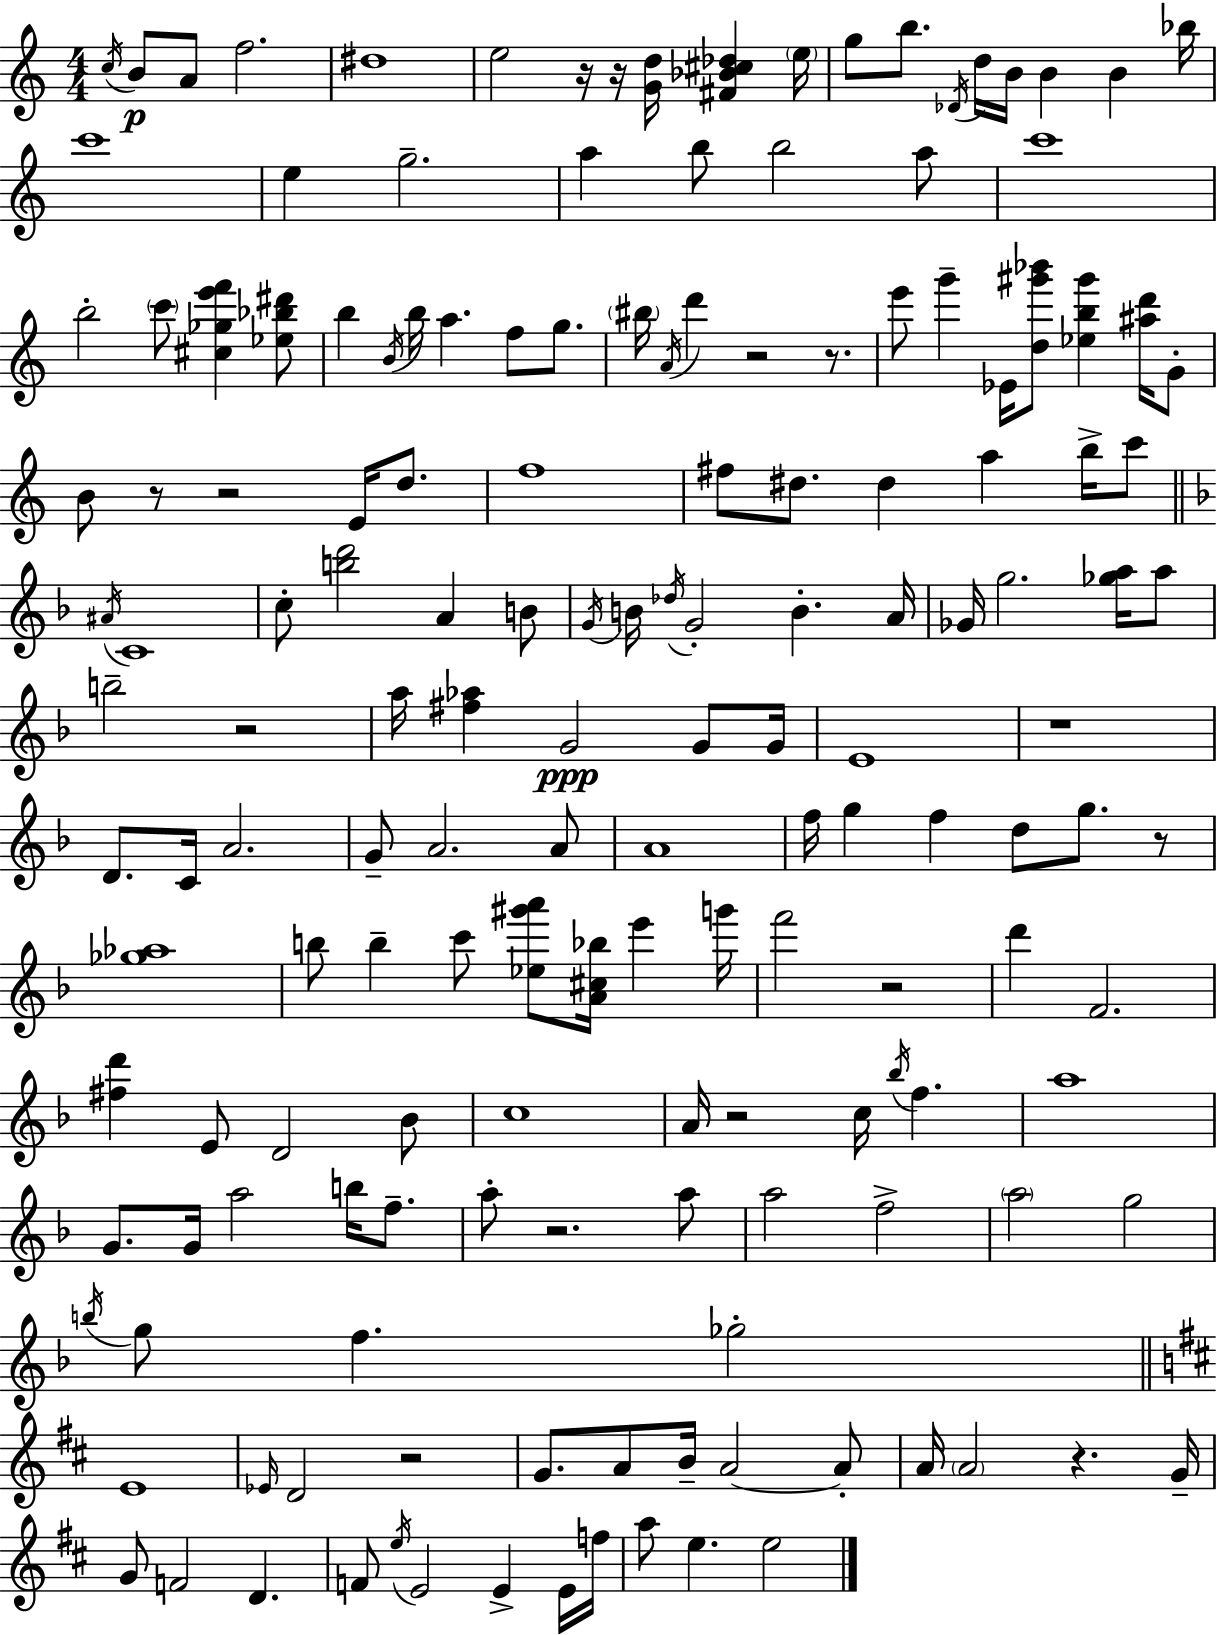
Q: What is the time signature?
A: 4/4